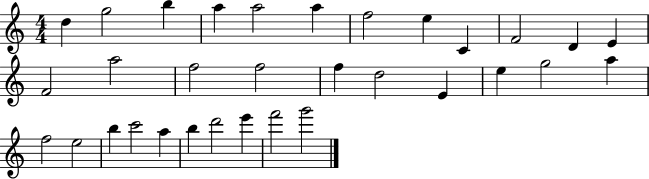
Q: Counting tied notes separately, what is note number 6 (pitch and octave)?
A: A5